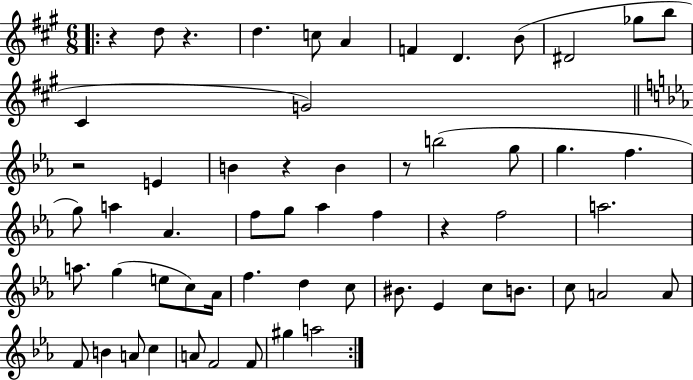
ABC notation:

X:1
T:
M:6/8
L:1/8
K:A
|: z2 d z3 | d3 =c A2 | =F2 D3 (B | ^D4 _g b |
C2 =G4) ||
K:Eb
z4 =E2 | =B2 z2 =B2 | z (=b4 g | g3 f3 |
g) =a2 _A3 | f g a2 f2 | z2 f4 | =a6 |
=a3/2 (g2 =e c) _A/2 | f3 d2 c | ^B3/2 E2 c =B3/2 | c =A4 =A |
F =B2 =A c2 | =A F4 F | ^g2 =a4 :|